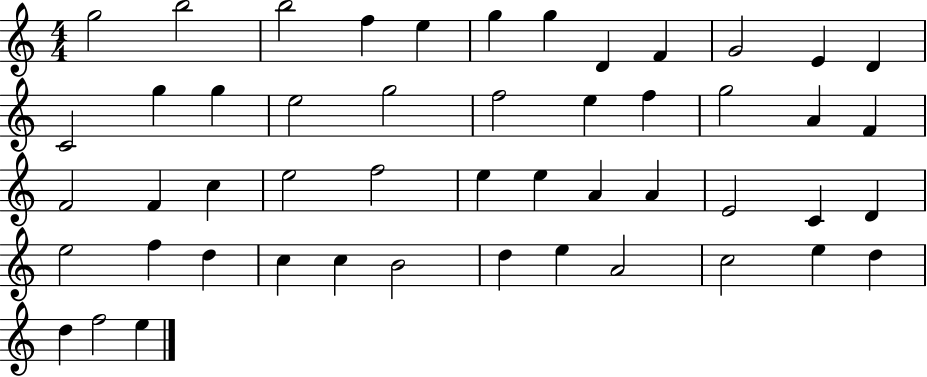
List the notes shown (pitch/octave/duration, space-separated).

G5/h B5/h B5/h F5/q E5/q G5/q G5/q D4/q F4/q G4/h E4/q D4/q C4/h G5/q G5/q E5/h G5/h F5/h E5/q F5/q G5/h A4/q F4/q F4/h F4/q C5/q E5/h F5/h E5/q E5/q A4/q A4/q E4/h C4/q D4/q E5/h F5/q D5/q C5/q C5/q B4/h D5/q E5/q A4/h C5/h E5/q D5/q D5/q F5/h E5/q